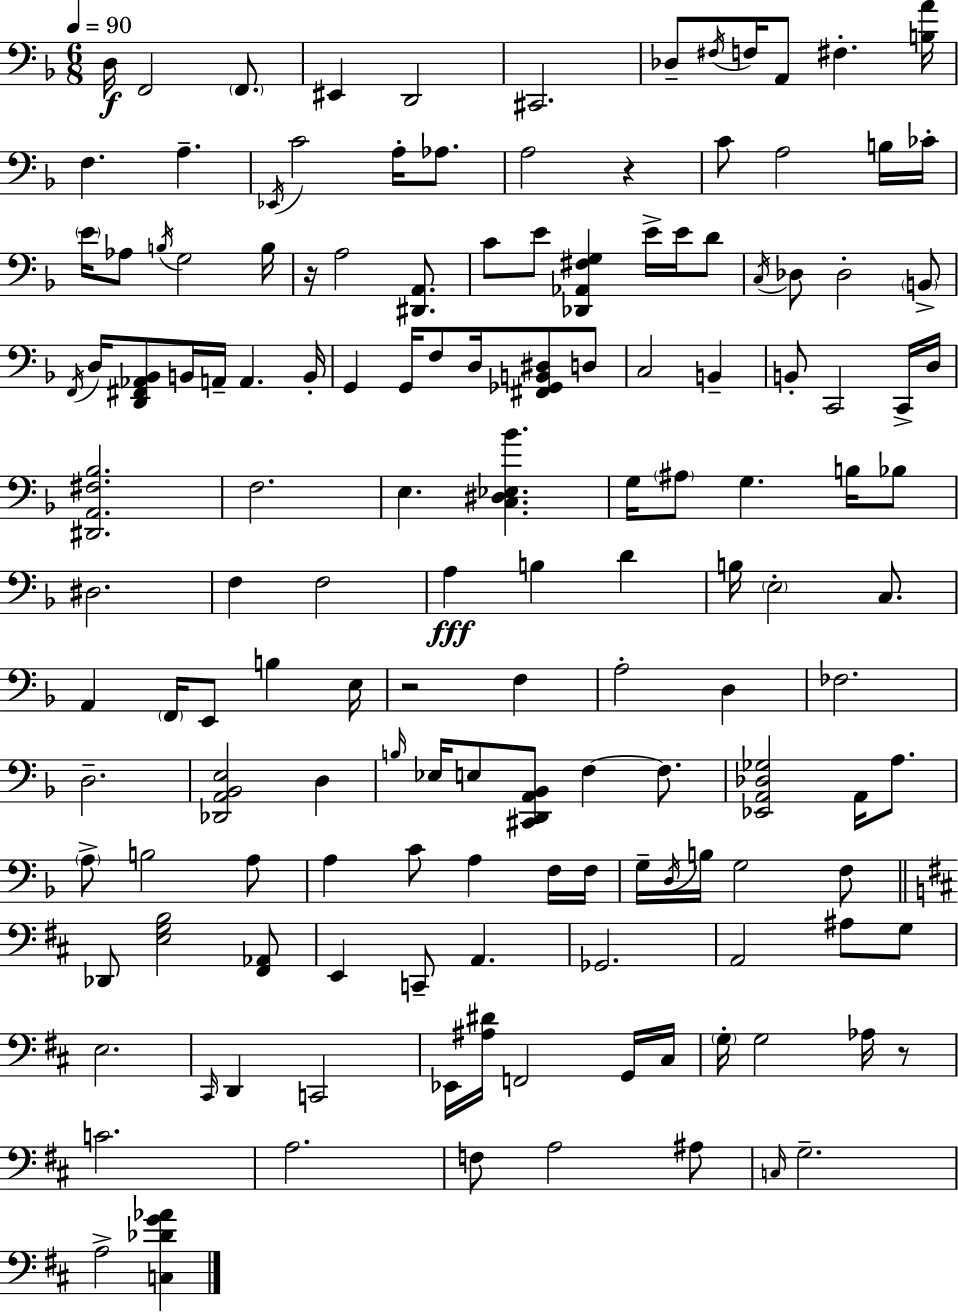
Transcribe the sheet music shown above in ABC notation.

X:1
T:
M:6/8
L:1/8
Q:1/4=90
K:Dm clef=bass
!f!D,/2 F,,4 F,,3/2 | ^E,,2 D,,4 | ^C,,6 | !tenuto!_D, {/^F,/2} =F,/2 A,, .^F,3 [=B,A]/2 |
F,3 !tenuto!A,3 | {/_E,,/2} C4 .A,/2 _A,3/2 | A,4 z2 | C A,4 =B,/2 ._C/2 |
E/2 _A, {/=B,/2} G,4 =B,/2 | z/2 A,4 [^D,,A,,]3/2 | C E [_D,,_A,,^F,G,]2 !accent!E/2 E/2 =D | {/C,/2} _D, ._D,4 !accent!=B,, |
{/F,,/2} D,/2 [D,,^F,,_A,,B,,] =B,,/2 !tenuto!=A,,/2 =A,,3 .=B,,/2 | G,,2 G,,/2 F, D,/2 [^F,,_G,,=B,,^D,] =D, | C,4 !tenuto!=B,,2 | .=B,, C,,4 !accent!C,,/2 D,/2 |
[^D,,A,,^F,B,]6 | F,6 | E,3 [C,^D,_E,B]3 | G,/2 ^A, G,3 =B,/2 _B, |
^D,6 | F,2 F,4 | !fff!A,2 =B,2 D2 | =B,/2 .E,4 C,3/2 |
A,,2 F,,/2 E,, =B,2 E,/2 | z4 F,2 | .A,4 D,2 | _F,6 |
!tenuto!D,6 | [_D,,A,,B,,E,]4 =D,2 | {=B,/2} _E,/2 =E, [^C,,D,,A,,_B,,] F,2- F,3/2 | [_E,,A,,_D,_G,]4 A,,/2 A,3/2 |
!accent!A, =B,4 A, | A,2 C A,2 F,/2 F,/2 | !tenuto!G,/2 {/D,/2} =B,/2 G,4 F, ||
K:D clef=bass
_D,, [E,G,B,]4 [F,,_A,,] | E,,2 !tenuto!=C,, A,,3 | _G,,6 | A,,4 ^A, G, |
E,6 | {C,,/2} D,,2 =C,,4 | _E,,/2 [^A,^D]/2 =F,,4 G,,/2 C,/2 | .G,/2 G,4 _A,/2 z |
=C6 | A,6 | =F, A,4 ^A, | {=C,/2} !tenuto!G,6 |
!accent!A,4 [=C,_DG_A]2 |]